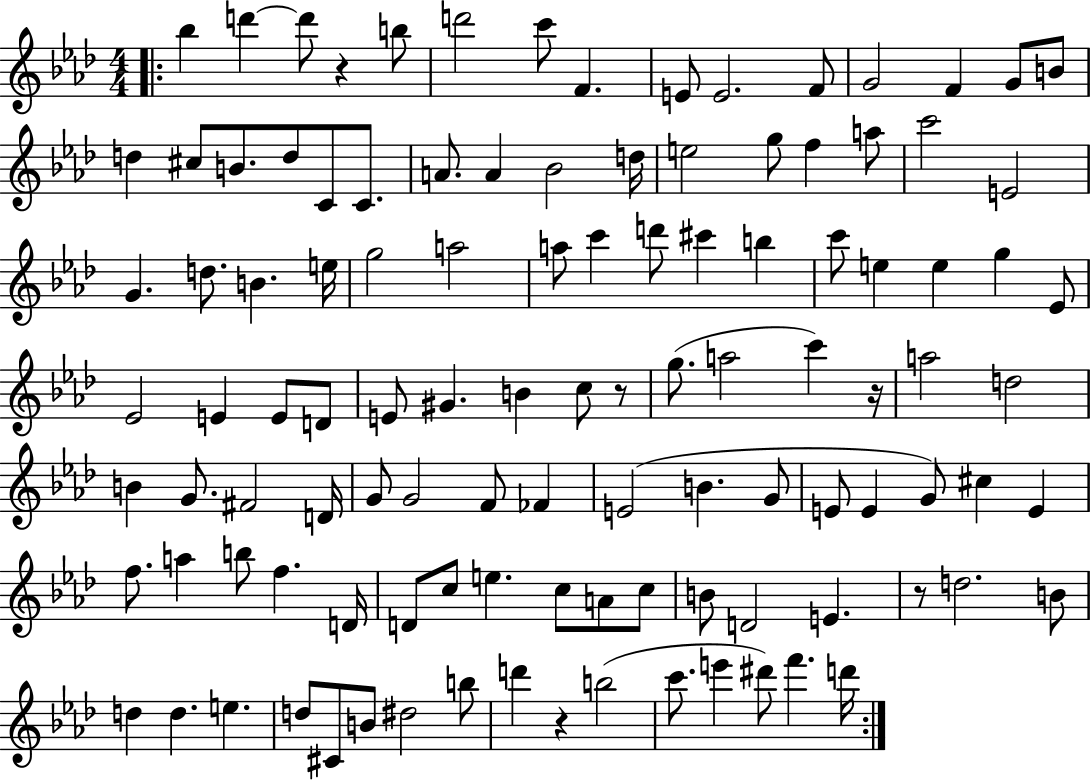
X:1
T:
M:4/4
L:1/8
K:Ab
|: b2 =d'2- =d' z2 =b | =d'4 c' F3 | =E =E6 F | G4 F2 G =B |
=d2 ^c =B3/2 =d =C =C3/2 | =A3/2 =A2 B4 =d/2 | =e4 g f2 =a | c'4 =E4 |
G3 =d3/2 =B3 =e/2 | g4 =a4 | =a c'2 =d' ^c'2 =b2 | c' =e2 =e2 g2 _E |
E4 =E2 =E =D | =E ^G3 =B2 c z | (g3/2 =a4 c'2) z/2 | =a4 =d4 |
=B2 G3/2 ^F4 =D/2 | G G4 F _F2 | (=E4 =B3 G | =E =E2 G) ^c2 =E2 |
f3/2 =a2 =b f3 =D/2 | =D c =e3 c =A c | =B =D4 =E3 | z =d6 =B |
=d2 =d3 =e3 | =d ^C =B ^d4 =b | =d'2 z2 (=b4 | c'3/2 =e'2 ^d') f'3 =d'/2 :|